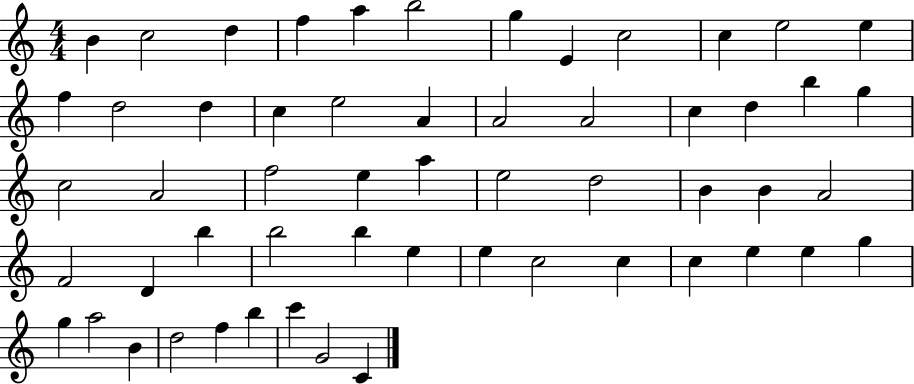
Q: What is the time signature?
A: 4/4